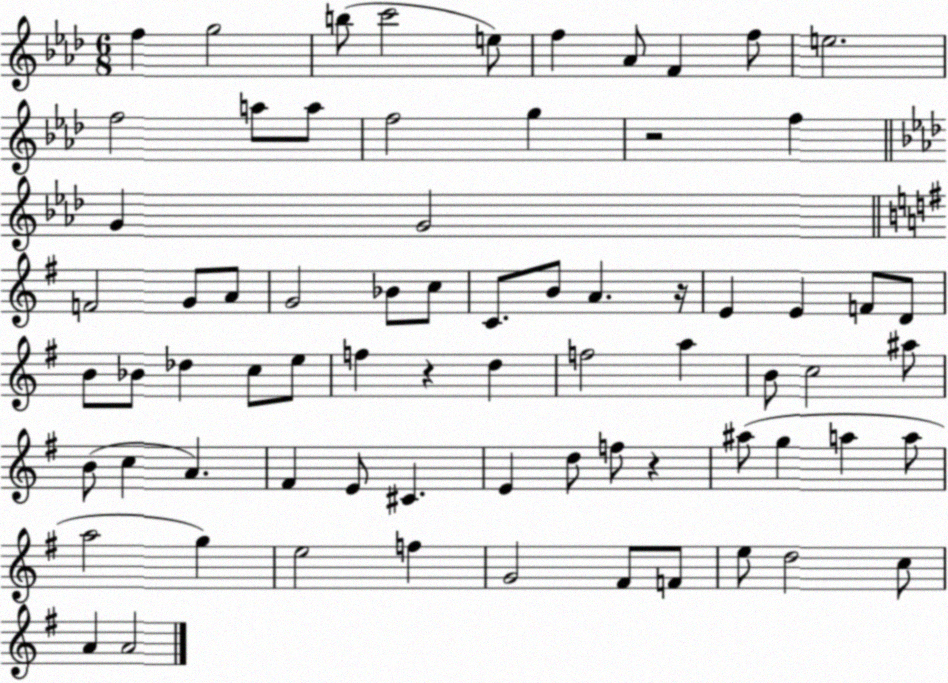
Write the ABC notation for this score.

X:1
T:
M:6/8
L:1/8
K:Ab
f2 g4 | (=b c'4 =e) | f2 A F2 f | =e6 |
f4 =a =a | f4 g2 | z4 f2 ||
K:Fm
G2 G4 ||
K:G
=F4 G A | G4 _B c | C3/2 B A3 z/2 | E2 E2 =F D |
B _B _d2 c e | =f2 z2 d2 | =f4 a2 | B c4 ^a |
(B c2 A3) | F2 E ^C3 | E2 d =f z2 | (^a g2 =a2 =a |
a4 g2) | e4 =f2 | G4 F =F | e d4 c |
A2 A4 |]